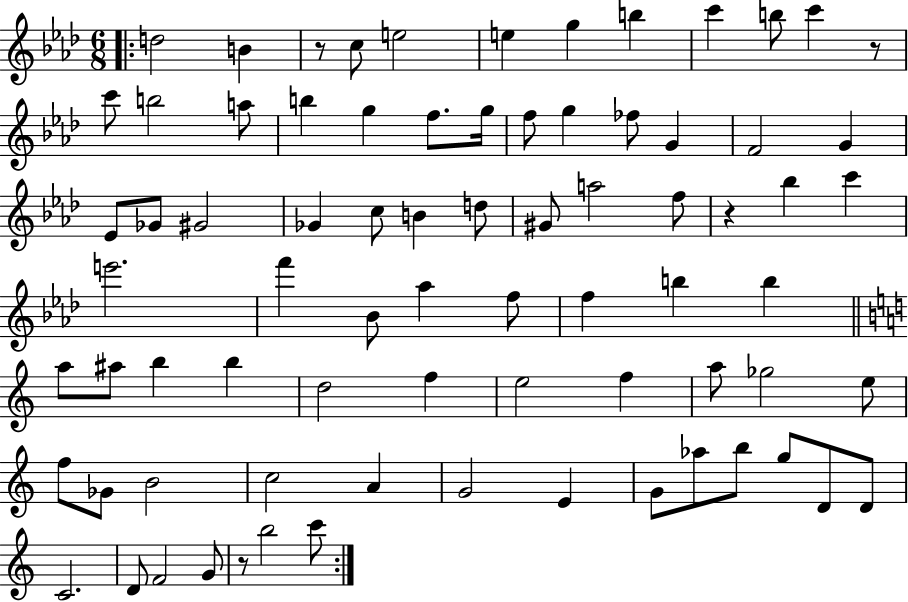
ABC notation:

X:1
T:
M:6/8
L:1/8
K:Ab
|: =d4 =B2 | z c =e4 | =e2 g2 =b2 | c'2 =b c'2 z |
c' =b4 =a | =b2 g2 f3/2 g/2 | f g2 _f G2 | F4 G2 |
E _G ^G4 | _G2 c =B2 =d | ^G =a4 f | z2 b2 c'2 |
=e'6 | f'2 B a2 f | f2 =b2 =b2 ||
K:Am
a ^a b2 b2 | d4 f2 | e4 f2 | a _g4 e |
f _G B4 | c4 A2 | G4 E2 | G _a b g D D |
C6 | D F4 G | z b4 c' :|